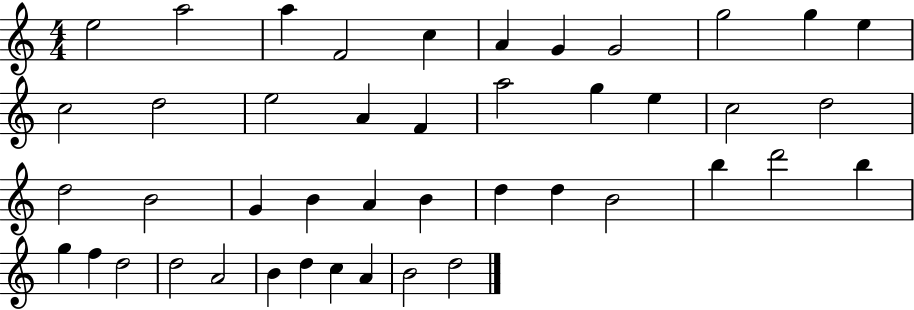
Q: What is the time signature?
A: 4/4